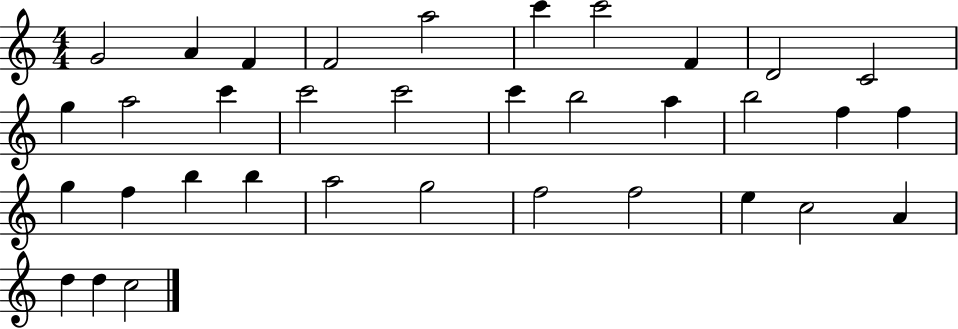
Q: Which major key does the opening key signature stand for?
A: C major